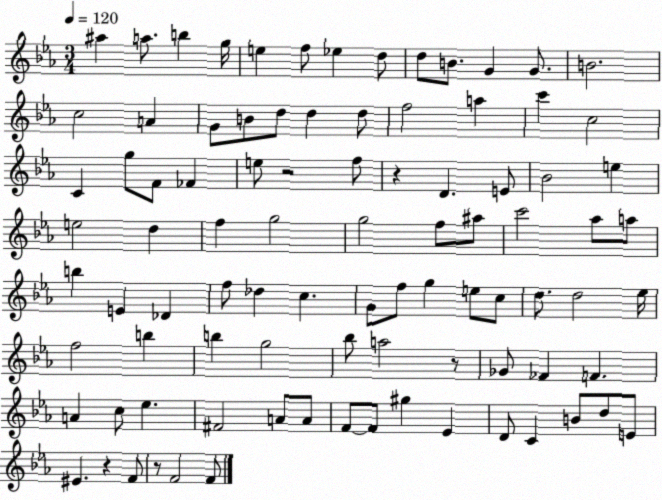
X:1
T:
M:3/4
L:1/8
Q:1/4=120
K:Eb
^a2 =a3/2 =b2 g/2 | =e2 f _e2 d | d =B3/2 G2 G3/2 | =B6 |
c4 =A2 | G =B d d2 d | f4 =a2 | c'2 c4 |
C2 g F _F2 | =e z4 f | z2 D3 =E | B4 =e2 |
=e4 d2 | f2 g4 | g4 f ^a | c'4 a =a |
=b2 =E2 _D2 | f _d2 c3 | G f g2 =e c | d3/2 d4 e/2 |
f4 =b2 | =b2 g4 | b =a4 z | _G _F2 =F3 |
=A2 c e3 | ^F4 =A =A | F- F ^g2 E2 | D C2 =B d =E |
^E3 z2 F | z F4 F |]